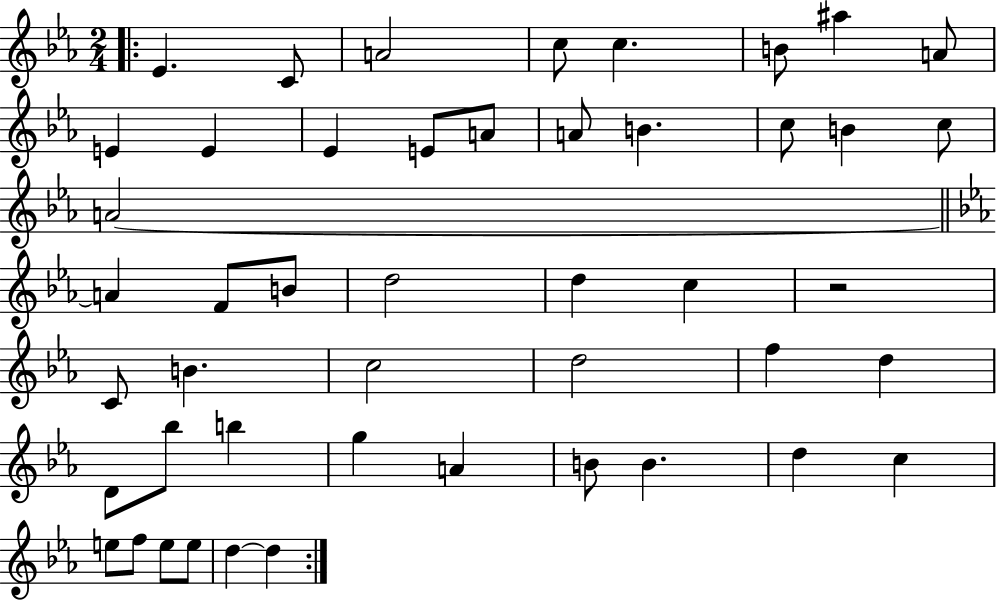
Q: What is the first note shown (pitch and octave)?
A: Eb4